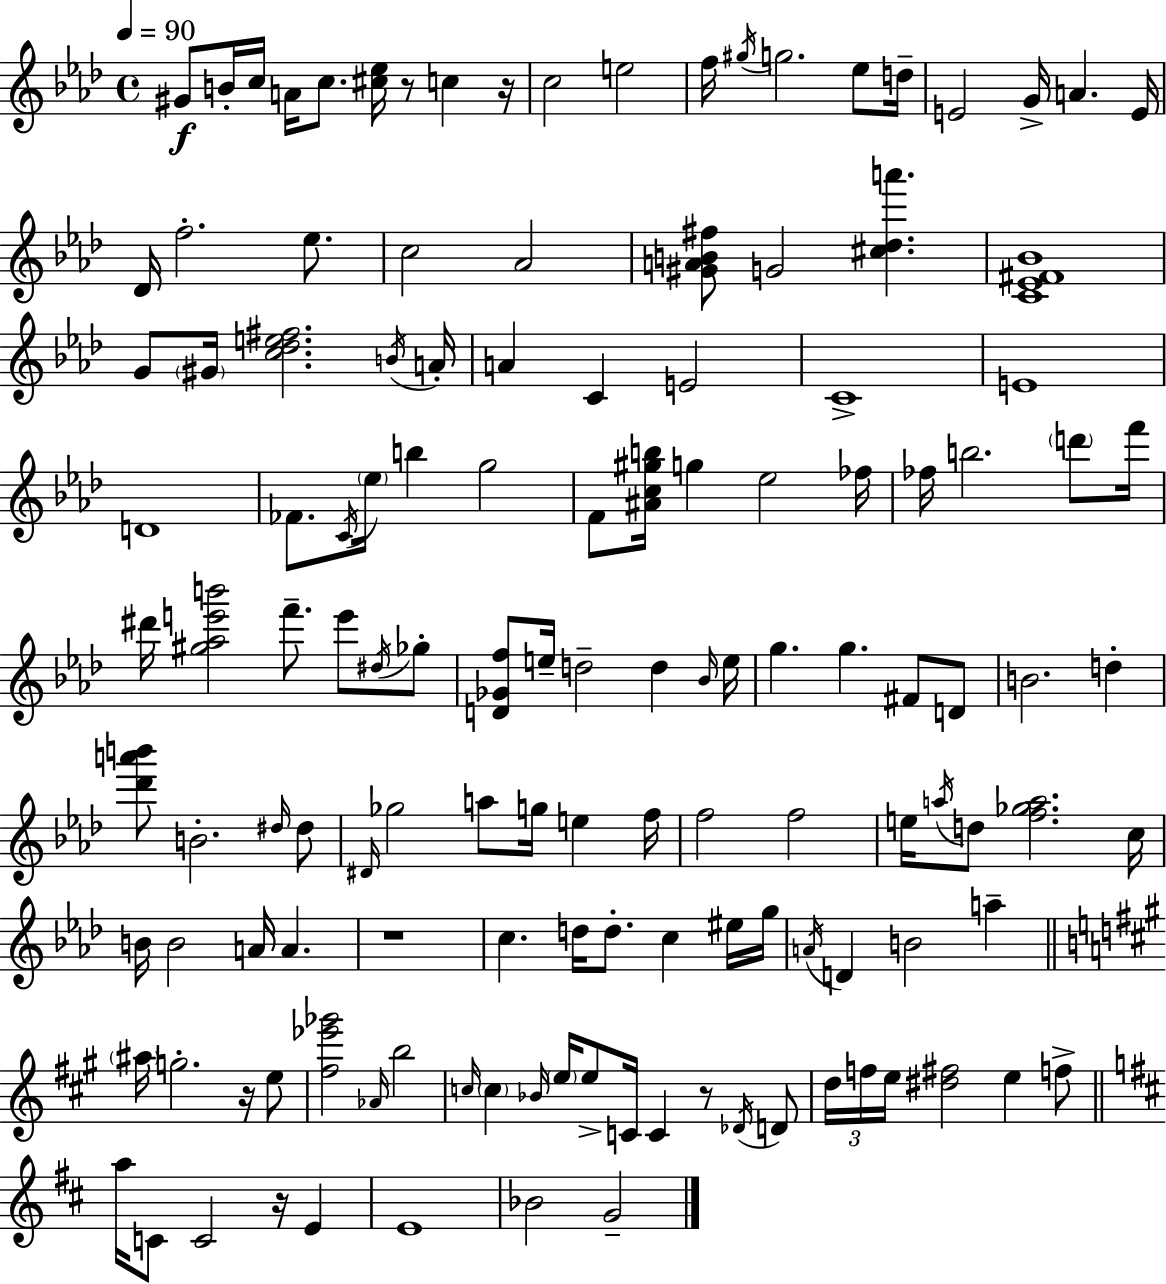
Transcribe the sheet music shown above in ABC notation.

X:1
T:
M:C
L:1/8
Q:1/4=90
K:Fm
!f!^G .=B/2 c/2 =A/2 c3/2 [^ce]/2 z =c2 z/2 | c4 =e4 | f/2 {/^g/2} =g6 e !tenuto!=d/2 | =E4 !accent!G/2 =A3 =E/2 |
D/2 .f6 e3/2 | c4 A4 | [^G=A=B^f] =G4 [^cd=a']3 | [CE^FB]8 |
G ^G/2 [cd=e^f]6 {/=B/2} .=A/2 | =A2 C2 =E4 | !accent!C8 | =E8 |
=D8 | _F3/2 {/C/2} e/2 =b2 g4 | F [^Ac^g=b]/2 =g2 e4 _f/2 | _f/2 =b6 =d' =f'/2 |
^d'/2 [^ga=e'=b']4 !tenuto!f'3/2 =e' {/^d/2} ._g | [=D_Gf] !tenuto!=e/2 !tenuto!=d4 =d2 {B/2} =e/2 | g3 g3 ^F =D | =B6 .=d2 |
[d'=a'=b'] .=B6 {^d/2} ^d | {^D/2} _g4 =a =g/2 =e2 f/2 | f4 f4 | =e/2 {/=a/2} =d [f_g=a]6 c/2 |
=B/2 =B4 =A/2 =A3 | z8 | c3 =d/2 .=d3/2 c2 ^e/2 g/2 | {/=A/2} =D2 =B4 !tenuto!=a2 ||
K:A
^a/2 .=g6 z/2 e | [f_e'_g']4 {_A/2} b4 | {=c/2} =c2 {_B/2} e/2 !accent!e =C/2 =C2 z {/_D/2} =D | (3d/2 =f/2 e/2 [^d^f]4 e2 !accent!=f ||
K:D
a/2 =C =C4 z/2 E2 | E8 | _B4 !tenuto!G4 |]